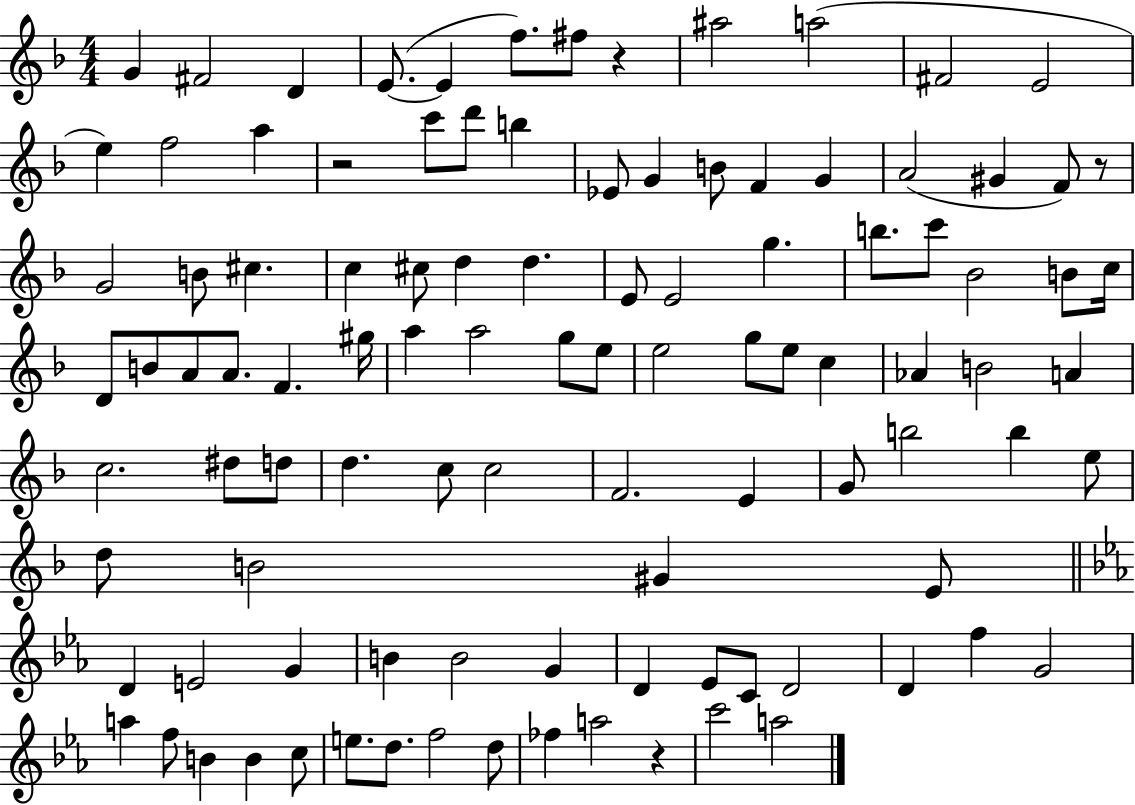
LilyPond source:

{
  \clef treble
  \numericTimeSignature
  \time 4/4
  \key f \major
  g'4 fis'2 d'4 | e'8.~( e'4 f''8.) fis''8 r4 | ais''2 a''2( | fis'2 e'2 | \break e''4) f''2 a''4 | r2 c'''8 d'''8 b''4 | ees'8 g'4 b'8 f'4 g'4 | a'2( gis'4 f'8) r8 | \break g'2 b'8 cis''4. | c''4 cis''8 d''4 d''4. | e'8 e'2 g''4. | b''8. c'''8 bes'2 b'8 c''16 | \break d'8 b'8 a'8 a'8. f'4. gis''16 | a''4 a''2 g''8 e''8 | e''2 g''8 e''8 c''4 | aes'4 b'2 a'4 | \break c''2. dis''8 d''8 | d''4. c''8 c''2 | f'2. e'4 | g'8 b''2 b''4 e''8 | \break d''8 b'2 gis'4 e'8 | \bar "||" \break \key ees \major d'4 e'2 g'4 | b'4 b'2 g'4 | d'4 ees'8 c'8 d'2 | d'4 f''4 g'2 | \break a''4 f''8 b'4 b'4 c''8 | e''8. d''8. f''2 d''8 | fes''4 a''2 r4 | c'''2 a''2 | \break \bar "|."
}